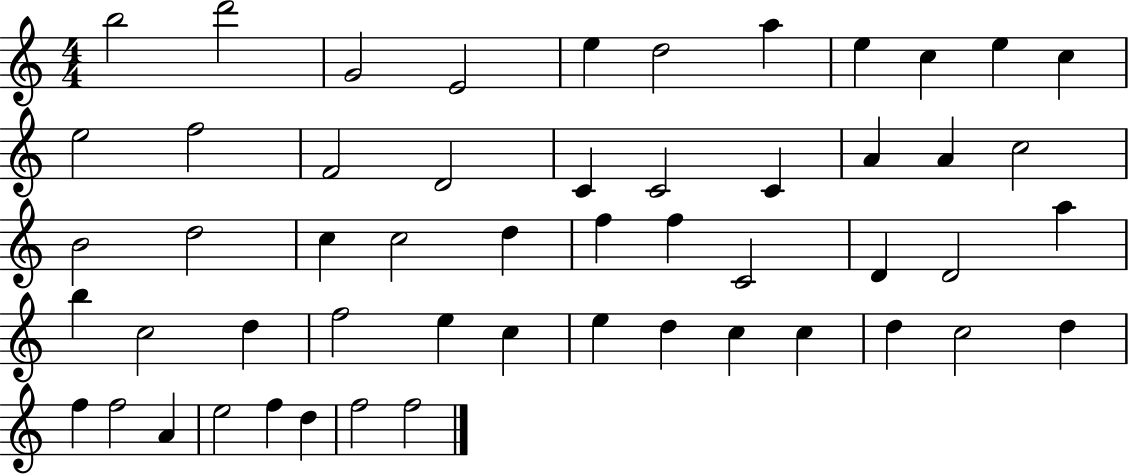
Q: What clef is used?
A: treble